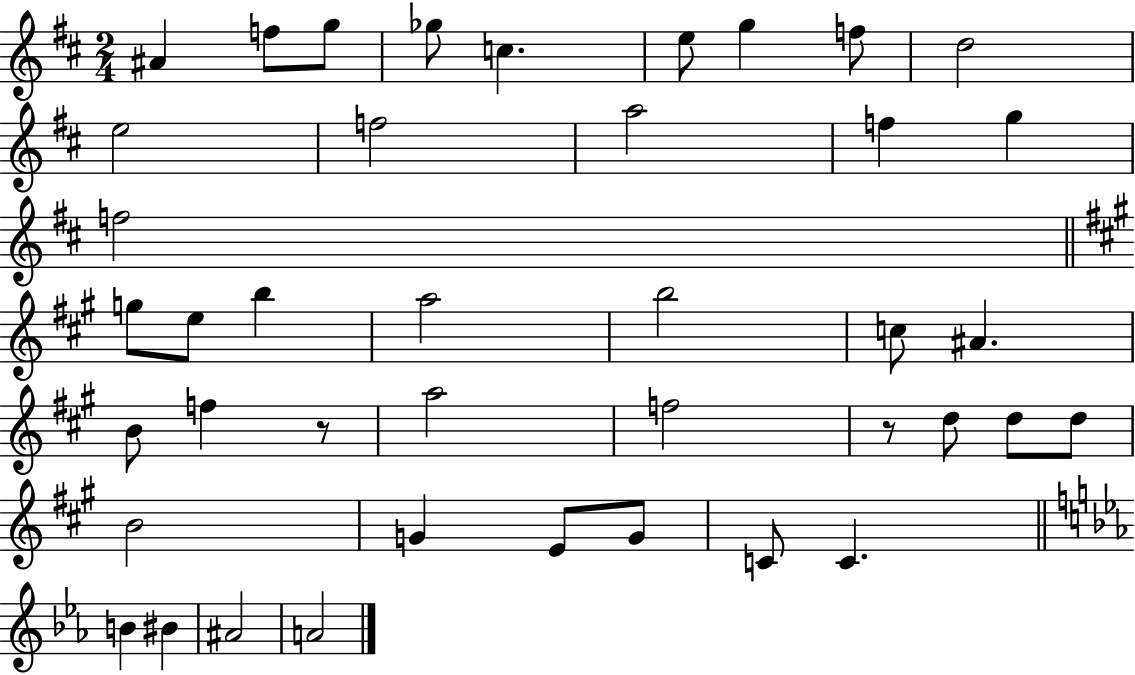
{
  \clef treble
  \numericTimeSignature
  \time 2/4
  \key d \major
  ais'4 f''8 g''8 | ges''8 c''4. | e''8 g''4 f''8 | d''2 | \break e''2 | f''2 | a''2 | f''4 g''4 | \break f''2 | \bar "||" \break \key a \major g''8 e''8 b''4 | a''2 | b''2 | c''8 ais'4. | \break b'8 f''4 r8 | a''2 | f''2 | r8 d''8 d''8 d''8 | \break b'2 | g'4 e'8 g'8 | c'8 c'4. | \bar "||" \break \key ees \major b'4 bis'4 | ais'2 | a'2 | \bar "|."
}